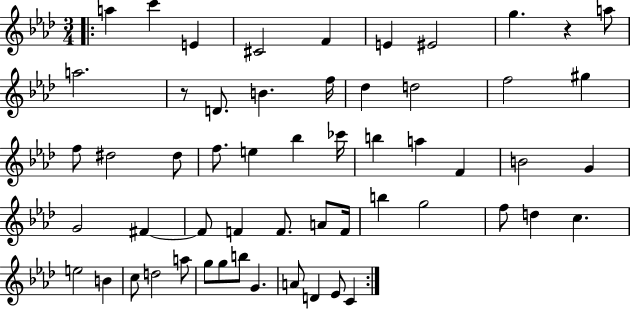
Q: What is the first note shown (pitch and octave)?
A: A5